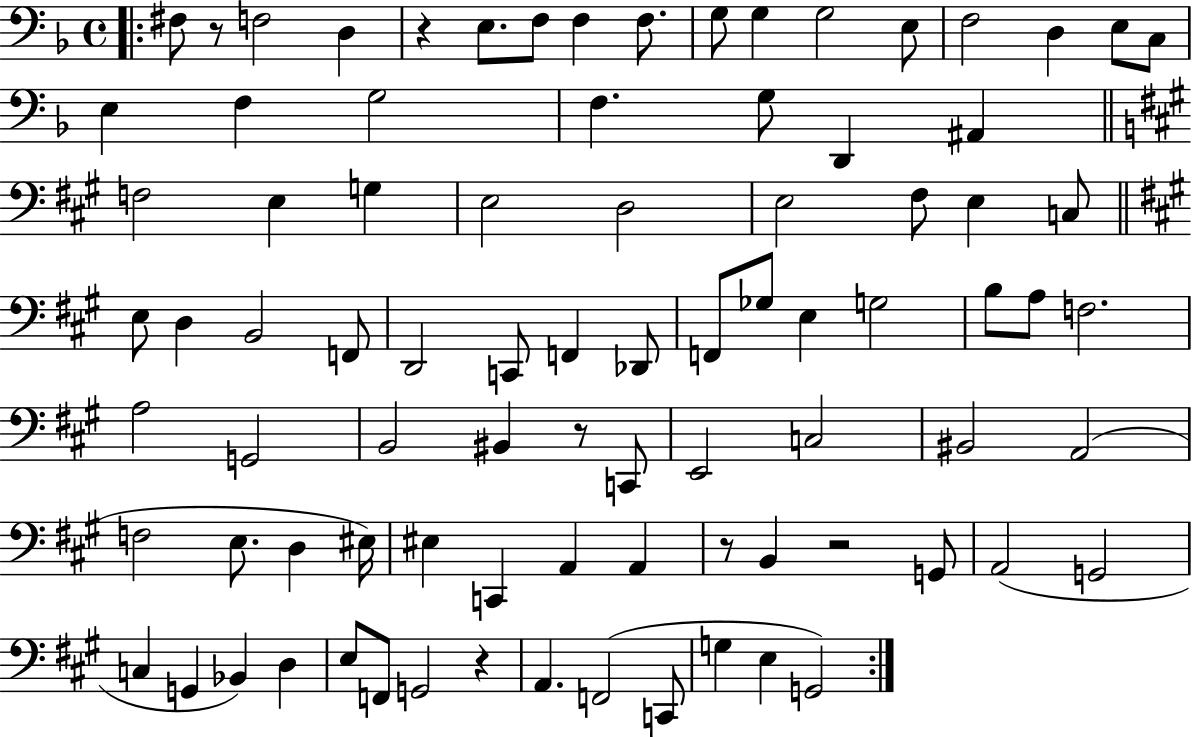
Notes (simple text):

F#3/e R/e F3/h D3/q R/q E3/e. F3/e F3/q F3/e. G3/e G3/q G3/h E3/e F3/h D3/q E3/e C3/e E3/q F3/q G3/h F3/q. G3/e D2/q A#2/q F3/h E3/q G3/q E3/h D3/h E3/h F#3/e E3/q C3/e E3/e D3/q B2/h F2/e D2/h C2/e F2/q Db2/e F2/e Gb3/e E3/q G3/h B3/e A3/e F3/h. A3/h G2/h B2/h B#2/q R/e C2/e E2/h C3/h B#2/h A2/h F3/h E3/e. D3/q E#3/s E#3/q C2/q A2/q A2/q R/e B2/q R/h G2/e A2/h G2/h C3/q G2/q Bb2/q D3/q E3/e F2/e G2/h R/q A2/q. F2/h C2/e G3/q E3/q G2/h